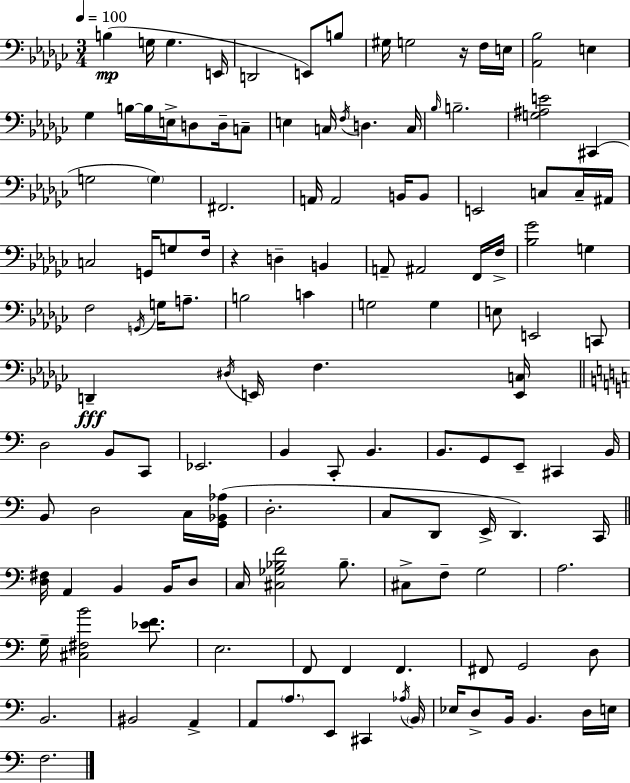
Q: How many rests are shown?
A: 2